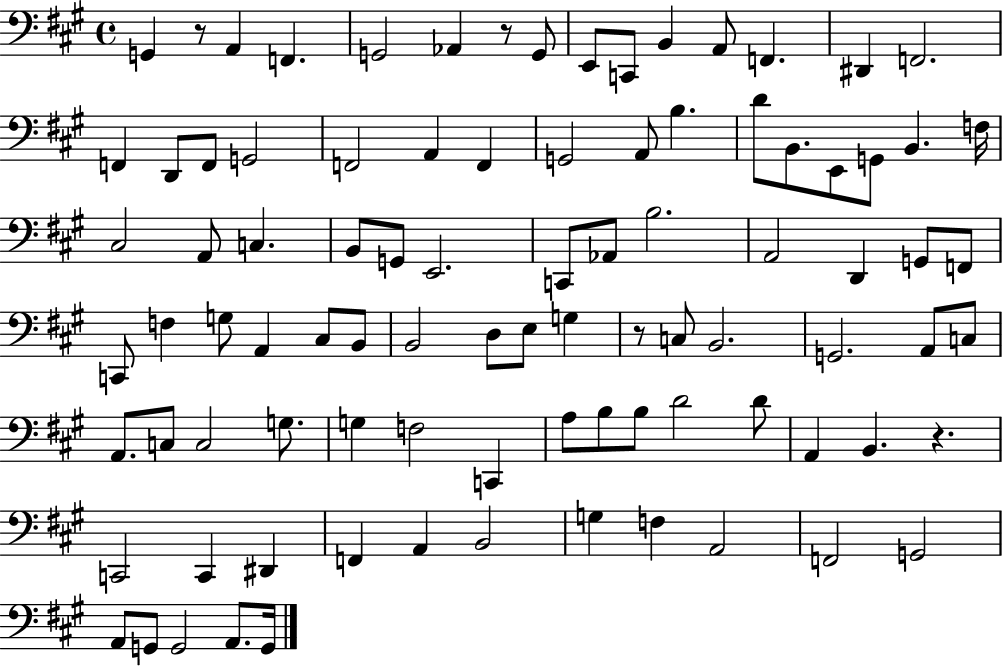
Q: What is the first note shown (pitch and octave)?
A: G2